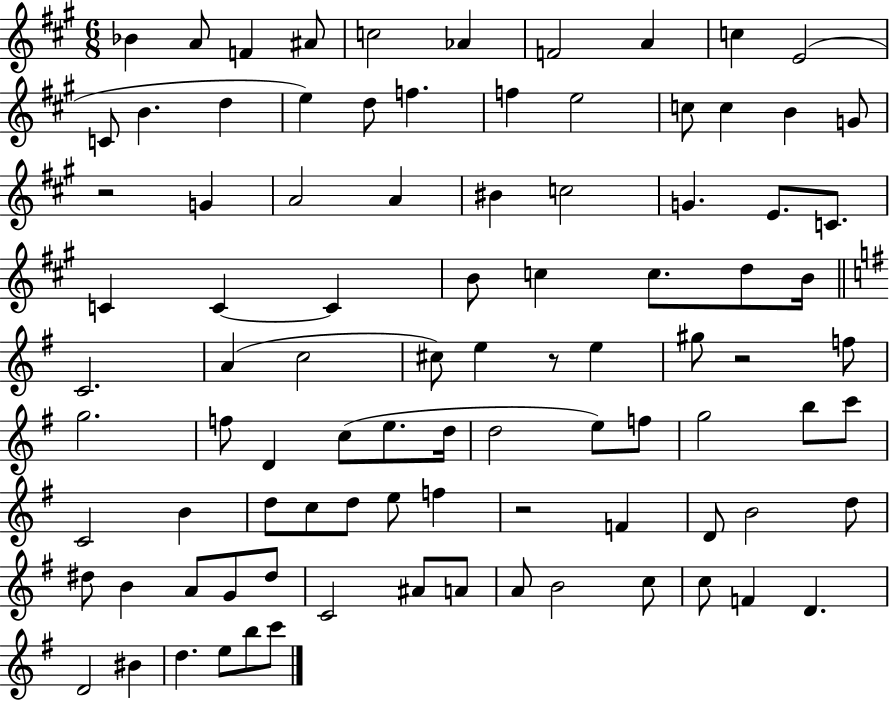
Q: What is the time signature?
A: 6/8